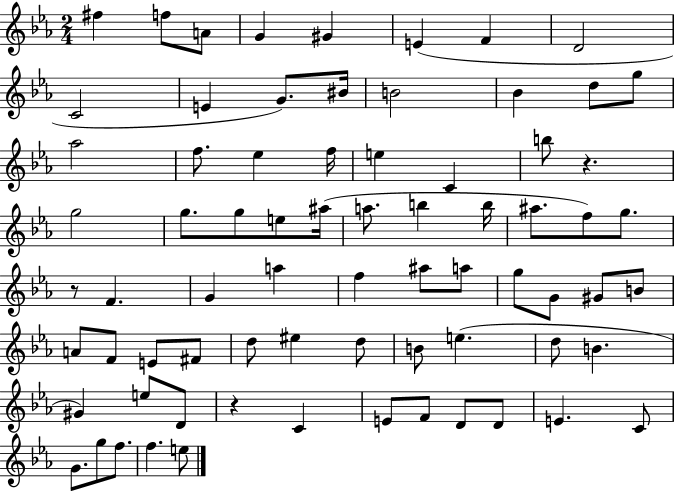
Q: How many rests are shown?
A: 3